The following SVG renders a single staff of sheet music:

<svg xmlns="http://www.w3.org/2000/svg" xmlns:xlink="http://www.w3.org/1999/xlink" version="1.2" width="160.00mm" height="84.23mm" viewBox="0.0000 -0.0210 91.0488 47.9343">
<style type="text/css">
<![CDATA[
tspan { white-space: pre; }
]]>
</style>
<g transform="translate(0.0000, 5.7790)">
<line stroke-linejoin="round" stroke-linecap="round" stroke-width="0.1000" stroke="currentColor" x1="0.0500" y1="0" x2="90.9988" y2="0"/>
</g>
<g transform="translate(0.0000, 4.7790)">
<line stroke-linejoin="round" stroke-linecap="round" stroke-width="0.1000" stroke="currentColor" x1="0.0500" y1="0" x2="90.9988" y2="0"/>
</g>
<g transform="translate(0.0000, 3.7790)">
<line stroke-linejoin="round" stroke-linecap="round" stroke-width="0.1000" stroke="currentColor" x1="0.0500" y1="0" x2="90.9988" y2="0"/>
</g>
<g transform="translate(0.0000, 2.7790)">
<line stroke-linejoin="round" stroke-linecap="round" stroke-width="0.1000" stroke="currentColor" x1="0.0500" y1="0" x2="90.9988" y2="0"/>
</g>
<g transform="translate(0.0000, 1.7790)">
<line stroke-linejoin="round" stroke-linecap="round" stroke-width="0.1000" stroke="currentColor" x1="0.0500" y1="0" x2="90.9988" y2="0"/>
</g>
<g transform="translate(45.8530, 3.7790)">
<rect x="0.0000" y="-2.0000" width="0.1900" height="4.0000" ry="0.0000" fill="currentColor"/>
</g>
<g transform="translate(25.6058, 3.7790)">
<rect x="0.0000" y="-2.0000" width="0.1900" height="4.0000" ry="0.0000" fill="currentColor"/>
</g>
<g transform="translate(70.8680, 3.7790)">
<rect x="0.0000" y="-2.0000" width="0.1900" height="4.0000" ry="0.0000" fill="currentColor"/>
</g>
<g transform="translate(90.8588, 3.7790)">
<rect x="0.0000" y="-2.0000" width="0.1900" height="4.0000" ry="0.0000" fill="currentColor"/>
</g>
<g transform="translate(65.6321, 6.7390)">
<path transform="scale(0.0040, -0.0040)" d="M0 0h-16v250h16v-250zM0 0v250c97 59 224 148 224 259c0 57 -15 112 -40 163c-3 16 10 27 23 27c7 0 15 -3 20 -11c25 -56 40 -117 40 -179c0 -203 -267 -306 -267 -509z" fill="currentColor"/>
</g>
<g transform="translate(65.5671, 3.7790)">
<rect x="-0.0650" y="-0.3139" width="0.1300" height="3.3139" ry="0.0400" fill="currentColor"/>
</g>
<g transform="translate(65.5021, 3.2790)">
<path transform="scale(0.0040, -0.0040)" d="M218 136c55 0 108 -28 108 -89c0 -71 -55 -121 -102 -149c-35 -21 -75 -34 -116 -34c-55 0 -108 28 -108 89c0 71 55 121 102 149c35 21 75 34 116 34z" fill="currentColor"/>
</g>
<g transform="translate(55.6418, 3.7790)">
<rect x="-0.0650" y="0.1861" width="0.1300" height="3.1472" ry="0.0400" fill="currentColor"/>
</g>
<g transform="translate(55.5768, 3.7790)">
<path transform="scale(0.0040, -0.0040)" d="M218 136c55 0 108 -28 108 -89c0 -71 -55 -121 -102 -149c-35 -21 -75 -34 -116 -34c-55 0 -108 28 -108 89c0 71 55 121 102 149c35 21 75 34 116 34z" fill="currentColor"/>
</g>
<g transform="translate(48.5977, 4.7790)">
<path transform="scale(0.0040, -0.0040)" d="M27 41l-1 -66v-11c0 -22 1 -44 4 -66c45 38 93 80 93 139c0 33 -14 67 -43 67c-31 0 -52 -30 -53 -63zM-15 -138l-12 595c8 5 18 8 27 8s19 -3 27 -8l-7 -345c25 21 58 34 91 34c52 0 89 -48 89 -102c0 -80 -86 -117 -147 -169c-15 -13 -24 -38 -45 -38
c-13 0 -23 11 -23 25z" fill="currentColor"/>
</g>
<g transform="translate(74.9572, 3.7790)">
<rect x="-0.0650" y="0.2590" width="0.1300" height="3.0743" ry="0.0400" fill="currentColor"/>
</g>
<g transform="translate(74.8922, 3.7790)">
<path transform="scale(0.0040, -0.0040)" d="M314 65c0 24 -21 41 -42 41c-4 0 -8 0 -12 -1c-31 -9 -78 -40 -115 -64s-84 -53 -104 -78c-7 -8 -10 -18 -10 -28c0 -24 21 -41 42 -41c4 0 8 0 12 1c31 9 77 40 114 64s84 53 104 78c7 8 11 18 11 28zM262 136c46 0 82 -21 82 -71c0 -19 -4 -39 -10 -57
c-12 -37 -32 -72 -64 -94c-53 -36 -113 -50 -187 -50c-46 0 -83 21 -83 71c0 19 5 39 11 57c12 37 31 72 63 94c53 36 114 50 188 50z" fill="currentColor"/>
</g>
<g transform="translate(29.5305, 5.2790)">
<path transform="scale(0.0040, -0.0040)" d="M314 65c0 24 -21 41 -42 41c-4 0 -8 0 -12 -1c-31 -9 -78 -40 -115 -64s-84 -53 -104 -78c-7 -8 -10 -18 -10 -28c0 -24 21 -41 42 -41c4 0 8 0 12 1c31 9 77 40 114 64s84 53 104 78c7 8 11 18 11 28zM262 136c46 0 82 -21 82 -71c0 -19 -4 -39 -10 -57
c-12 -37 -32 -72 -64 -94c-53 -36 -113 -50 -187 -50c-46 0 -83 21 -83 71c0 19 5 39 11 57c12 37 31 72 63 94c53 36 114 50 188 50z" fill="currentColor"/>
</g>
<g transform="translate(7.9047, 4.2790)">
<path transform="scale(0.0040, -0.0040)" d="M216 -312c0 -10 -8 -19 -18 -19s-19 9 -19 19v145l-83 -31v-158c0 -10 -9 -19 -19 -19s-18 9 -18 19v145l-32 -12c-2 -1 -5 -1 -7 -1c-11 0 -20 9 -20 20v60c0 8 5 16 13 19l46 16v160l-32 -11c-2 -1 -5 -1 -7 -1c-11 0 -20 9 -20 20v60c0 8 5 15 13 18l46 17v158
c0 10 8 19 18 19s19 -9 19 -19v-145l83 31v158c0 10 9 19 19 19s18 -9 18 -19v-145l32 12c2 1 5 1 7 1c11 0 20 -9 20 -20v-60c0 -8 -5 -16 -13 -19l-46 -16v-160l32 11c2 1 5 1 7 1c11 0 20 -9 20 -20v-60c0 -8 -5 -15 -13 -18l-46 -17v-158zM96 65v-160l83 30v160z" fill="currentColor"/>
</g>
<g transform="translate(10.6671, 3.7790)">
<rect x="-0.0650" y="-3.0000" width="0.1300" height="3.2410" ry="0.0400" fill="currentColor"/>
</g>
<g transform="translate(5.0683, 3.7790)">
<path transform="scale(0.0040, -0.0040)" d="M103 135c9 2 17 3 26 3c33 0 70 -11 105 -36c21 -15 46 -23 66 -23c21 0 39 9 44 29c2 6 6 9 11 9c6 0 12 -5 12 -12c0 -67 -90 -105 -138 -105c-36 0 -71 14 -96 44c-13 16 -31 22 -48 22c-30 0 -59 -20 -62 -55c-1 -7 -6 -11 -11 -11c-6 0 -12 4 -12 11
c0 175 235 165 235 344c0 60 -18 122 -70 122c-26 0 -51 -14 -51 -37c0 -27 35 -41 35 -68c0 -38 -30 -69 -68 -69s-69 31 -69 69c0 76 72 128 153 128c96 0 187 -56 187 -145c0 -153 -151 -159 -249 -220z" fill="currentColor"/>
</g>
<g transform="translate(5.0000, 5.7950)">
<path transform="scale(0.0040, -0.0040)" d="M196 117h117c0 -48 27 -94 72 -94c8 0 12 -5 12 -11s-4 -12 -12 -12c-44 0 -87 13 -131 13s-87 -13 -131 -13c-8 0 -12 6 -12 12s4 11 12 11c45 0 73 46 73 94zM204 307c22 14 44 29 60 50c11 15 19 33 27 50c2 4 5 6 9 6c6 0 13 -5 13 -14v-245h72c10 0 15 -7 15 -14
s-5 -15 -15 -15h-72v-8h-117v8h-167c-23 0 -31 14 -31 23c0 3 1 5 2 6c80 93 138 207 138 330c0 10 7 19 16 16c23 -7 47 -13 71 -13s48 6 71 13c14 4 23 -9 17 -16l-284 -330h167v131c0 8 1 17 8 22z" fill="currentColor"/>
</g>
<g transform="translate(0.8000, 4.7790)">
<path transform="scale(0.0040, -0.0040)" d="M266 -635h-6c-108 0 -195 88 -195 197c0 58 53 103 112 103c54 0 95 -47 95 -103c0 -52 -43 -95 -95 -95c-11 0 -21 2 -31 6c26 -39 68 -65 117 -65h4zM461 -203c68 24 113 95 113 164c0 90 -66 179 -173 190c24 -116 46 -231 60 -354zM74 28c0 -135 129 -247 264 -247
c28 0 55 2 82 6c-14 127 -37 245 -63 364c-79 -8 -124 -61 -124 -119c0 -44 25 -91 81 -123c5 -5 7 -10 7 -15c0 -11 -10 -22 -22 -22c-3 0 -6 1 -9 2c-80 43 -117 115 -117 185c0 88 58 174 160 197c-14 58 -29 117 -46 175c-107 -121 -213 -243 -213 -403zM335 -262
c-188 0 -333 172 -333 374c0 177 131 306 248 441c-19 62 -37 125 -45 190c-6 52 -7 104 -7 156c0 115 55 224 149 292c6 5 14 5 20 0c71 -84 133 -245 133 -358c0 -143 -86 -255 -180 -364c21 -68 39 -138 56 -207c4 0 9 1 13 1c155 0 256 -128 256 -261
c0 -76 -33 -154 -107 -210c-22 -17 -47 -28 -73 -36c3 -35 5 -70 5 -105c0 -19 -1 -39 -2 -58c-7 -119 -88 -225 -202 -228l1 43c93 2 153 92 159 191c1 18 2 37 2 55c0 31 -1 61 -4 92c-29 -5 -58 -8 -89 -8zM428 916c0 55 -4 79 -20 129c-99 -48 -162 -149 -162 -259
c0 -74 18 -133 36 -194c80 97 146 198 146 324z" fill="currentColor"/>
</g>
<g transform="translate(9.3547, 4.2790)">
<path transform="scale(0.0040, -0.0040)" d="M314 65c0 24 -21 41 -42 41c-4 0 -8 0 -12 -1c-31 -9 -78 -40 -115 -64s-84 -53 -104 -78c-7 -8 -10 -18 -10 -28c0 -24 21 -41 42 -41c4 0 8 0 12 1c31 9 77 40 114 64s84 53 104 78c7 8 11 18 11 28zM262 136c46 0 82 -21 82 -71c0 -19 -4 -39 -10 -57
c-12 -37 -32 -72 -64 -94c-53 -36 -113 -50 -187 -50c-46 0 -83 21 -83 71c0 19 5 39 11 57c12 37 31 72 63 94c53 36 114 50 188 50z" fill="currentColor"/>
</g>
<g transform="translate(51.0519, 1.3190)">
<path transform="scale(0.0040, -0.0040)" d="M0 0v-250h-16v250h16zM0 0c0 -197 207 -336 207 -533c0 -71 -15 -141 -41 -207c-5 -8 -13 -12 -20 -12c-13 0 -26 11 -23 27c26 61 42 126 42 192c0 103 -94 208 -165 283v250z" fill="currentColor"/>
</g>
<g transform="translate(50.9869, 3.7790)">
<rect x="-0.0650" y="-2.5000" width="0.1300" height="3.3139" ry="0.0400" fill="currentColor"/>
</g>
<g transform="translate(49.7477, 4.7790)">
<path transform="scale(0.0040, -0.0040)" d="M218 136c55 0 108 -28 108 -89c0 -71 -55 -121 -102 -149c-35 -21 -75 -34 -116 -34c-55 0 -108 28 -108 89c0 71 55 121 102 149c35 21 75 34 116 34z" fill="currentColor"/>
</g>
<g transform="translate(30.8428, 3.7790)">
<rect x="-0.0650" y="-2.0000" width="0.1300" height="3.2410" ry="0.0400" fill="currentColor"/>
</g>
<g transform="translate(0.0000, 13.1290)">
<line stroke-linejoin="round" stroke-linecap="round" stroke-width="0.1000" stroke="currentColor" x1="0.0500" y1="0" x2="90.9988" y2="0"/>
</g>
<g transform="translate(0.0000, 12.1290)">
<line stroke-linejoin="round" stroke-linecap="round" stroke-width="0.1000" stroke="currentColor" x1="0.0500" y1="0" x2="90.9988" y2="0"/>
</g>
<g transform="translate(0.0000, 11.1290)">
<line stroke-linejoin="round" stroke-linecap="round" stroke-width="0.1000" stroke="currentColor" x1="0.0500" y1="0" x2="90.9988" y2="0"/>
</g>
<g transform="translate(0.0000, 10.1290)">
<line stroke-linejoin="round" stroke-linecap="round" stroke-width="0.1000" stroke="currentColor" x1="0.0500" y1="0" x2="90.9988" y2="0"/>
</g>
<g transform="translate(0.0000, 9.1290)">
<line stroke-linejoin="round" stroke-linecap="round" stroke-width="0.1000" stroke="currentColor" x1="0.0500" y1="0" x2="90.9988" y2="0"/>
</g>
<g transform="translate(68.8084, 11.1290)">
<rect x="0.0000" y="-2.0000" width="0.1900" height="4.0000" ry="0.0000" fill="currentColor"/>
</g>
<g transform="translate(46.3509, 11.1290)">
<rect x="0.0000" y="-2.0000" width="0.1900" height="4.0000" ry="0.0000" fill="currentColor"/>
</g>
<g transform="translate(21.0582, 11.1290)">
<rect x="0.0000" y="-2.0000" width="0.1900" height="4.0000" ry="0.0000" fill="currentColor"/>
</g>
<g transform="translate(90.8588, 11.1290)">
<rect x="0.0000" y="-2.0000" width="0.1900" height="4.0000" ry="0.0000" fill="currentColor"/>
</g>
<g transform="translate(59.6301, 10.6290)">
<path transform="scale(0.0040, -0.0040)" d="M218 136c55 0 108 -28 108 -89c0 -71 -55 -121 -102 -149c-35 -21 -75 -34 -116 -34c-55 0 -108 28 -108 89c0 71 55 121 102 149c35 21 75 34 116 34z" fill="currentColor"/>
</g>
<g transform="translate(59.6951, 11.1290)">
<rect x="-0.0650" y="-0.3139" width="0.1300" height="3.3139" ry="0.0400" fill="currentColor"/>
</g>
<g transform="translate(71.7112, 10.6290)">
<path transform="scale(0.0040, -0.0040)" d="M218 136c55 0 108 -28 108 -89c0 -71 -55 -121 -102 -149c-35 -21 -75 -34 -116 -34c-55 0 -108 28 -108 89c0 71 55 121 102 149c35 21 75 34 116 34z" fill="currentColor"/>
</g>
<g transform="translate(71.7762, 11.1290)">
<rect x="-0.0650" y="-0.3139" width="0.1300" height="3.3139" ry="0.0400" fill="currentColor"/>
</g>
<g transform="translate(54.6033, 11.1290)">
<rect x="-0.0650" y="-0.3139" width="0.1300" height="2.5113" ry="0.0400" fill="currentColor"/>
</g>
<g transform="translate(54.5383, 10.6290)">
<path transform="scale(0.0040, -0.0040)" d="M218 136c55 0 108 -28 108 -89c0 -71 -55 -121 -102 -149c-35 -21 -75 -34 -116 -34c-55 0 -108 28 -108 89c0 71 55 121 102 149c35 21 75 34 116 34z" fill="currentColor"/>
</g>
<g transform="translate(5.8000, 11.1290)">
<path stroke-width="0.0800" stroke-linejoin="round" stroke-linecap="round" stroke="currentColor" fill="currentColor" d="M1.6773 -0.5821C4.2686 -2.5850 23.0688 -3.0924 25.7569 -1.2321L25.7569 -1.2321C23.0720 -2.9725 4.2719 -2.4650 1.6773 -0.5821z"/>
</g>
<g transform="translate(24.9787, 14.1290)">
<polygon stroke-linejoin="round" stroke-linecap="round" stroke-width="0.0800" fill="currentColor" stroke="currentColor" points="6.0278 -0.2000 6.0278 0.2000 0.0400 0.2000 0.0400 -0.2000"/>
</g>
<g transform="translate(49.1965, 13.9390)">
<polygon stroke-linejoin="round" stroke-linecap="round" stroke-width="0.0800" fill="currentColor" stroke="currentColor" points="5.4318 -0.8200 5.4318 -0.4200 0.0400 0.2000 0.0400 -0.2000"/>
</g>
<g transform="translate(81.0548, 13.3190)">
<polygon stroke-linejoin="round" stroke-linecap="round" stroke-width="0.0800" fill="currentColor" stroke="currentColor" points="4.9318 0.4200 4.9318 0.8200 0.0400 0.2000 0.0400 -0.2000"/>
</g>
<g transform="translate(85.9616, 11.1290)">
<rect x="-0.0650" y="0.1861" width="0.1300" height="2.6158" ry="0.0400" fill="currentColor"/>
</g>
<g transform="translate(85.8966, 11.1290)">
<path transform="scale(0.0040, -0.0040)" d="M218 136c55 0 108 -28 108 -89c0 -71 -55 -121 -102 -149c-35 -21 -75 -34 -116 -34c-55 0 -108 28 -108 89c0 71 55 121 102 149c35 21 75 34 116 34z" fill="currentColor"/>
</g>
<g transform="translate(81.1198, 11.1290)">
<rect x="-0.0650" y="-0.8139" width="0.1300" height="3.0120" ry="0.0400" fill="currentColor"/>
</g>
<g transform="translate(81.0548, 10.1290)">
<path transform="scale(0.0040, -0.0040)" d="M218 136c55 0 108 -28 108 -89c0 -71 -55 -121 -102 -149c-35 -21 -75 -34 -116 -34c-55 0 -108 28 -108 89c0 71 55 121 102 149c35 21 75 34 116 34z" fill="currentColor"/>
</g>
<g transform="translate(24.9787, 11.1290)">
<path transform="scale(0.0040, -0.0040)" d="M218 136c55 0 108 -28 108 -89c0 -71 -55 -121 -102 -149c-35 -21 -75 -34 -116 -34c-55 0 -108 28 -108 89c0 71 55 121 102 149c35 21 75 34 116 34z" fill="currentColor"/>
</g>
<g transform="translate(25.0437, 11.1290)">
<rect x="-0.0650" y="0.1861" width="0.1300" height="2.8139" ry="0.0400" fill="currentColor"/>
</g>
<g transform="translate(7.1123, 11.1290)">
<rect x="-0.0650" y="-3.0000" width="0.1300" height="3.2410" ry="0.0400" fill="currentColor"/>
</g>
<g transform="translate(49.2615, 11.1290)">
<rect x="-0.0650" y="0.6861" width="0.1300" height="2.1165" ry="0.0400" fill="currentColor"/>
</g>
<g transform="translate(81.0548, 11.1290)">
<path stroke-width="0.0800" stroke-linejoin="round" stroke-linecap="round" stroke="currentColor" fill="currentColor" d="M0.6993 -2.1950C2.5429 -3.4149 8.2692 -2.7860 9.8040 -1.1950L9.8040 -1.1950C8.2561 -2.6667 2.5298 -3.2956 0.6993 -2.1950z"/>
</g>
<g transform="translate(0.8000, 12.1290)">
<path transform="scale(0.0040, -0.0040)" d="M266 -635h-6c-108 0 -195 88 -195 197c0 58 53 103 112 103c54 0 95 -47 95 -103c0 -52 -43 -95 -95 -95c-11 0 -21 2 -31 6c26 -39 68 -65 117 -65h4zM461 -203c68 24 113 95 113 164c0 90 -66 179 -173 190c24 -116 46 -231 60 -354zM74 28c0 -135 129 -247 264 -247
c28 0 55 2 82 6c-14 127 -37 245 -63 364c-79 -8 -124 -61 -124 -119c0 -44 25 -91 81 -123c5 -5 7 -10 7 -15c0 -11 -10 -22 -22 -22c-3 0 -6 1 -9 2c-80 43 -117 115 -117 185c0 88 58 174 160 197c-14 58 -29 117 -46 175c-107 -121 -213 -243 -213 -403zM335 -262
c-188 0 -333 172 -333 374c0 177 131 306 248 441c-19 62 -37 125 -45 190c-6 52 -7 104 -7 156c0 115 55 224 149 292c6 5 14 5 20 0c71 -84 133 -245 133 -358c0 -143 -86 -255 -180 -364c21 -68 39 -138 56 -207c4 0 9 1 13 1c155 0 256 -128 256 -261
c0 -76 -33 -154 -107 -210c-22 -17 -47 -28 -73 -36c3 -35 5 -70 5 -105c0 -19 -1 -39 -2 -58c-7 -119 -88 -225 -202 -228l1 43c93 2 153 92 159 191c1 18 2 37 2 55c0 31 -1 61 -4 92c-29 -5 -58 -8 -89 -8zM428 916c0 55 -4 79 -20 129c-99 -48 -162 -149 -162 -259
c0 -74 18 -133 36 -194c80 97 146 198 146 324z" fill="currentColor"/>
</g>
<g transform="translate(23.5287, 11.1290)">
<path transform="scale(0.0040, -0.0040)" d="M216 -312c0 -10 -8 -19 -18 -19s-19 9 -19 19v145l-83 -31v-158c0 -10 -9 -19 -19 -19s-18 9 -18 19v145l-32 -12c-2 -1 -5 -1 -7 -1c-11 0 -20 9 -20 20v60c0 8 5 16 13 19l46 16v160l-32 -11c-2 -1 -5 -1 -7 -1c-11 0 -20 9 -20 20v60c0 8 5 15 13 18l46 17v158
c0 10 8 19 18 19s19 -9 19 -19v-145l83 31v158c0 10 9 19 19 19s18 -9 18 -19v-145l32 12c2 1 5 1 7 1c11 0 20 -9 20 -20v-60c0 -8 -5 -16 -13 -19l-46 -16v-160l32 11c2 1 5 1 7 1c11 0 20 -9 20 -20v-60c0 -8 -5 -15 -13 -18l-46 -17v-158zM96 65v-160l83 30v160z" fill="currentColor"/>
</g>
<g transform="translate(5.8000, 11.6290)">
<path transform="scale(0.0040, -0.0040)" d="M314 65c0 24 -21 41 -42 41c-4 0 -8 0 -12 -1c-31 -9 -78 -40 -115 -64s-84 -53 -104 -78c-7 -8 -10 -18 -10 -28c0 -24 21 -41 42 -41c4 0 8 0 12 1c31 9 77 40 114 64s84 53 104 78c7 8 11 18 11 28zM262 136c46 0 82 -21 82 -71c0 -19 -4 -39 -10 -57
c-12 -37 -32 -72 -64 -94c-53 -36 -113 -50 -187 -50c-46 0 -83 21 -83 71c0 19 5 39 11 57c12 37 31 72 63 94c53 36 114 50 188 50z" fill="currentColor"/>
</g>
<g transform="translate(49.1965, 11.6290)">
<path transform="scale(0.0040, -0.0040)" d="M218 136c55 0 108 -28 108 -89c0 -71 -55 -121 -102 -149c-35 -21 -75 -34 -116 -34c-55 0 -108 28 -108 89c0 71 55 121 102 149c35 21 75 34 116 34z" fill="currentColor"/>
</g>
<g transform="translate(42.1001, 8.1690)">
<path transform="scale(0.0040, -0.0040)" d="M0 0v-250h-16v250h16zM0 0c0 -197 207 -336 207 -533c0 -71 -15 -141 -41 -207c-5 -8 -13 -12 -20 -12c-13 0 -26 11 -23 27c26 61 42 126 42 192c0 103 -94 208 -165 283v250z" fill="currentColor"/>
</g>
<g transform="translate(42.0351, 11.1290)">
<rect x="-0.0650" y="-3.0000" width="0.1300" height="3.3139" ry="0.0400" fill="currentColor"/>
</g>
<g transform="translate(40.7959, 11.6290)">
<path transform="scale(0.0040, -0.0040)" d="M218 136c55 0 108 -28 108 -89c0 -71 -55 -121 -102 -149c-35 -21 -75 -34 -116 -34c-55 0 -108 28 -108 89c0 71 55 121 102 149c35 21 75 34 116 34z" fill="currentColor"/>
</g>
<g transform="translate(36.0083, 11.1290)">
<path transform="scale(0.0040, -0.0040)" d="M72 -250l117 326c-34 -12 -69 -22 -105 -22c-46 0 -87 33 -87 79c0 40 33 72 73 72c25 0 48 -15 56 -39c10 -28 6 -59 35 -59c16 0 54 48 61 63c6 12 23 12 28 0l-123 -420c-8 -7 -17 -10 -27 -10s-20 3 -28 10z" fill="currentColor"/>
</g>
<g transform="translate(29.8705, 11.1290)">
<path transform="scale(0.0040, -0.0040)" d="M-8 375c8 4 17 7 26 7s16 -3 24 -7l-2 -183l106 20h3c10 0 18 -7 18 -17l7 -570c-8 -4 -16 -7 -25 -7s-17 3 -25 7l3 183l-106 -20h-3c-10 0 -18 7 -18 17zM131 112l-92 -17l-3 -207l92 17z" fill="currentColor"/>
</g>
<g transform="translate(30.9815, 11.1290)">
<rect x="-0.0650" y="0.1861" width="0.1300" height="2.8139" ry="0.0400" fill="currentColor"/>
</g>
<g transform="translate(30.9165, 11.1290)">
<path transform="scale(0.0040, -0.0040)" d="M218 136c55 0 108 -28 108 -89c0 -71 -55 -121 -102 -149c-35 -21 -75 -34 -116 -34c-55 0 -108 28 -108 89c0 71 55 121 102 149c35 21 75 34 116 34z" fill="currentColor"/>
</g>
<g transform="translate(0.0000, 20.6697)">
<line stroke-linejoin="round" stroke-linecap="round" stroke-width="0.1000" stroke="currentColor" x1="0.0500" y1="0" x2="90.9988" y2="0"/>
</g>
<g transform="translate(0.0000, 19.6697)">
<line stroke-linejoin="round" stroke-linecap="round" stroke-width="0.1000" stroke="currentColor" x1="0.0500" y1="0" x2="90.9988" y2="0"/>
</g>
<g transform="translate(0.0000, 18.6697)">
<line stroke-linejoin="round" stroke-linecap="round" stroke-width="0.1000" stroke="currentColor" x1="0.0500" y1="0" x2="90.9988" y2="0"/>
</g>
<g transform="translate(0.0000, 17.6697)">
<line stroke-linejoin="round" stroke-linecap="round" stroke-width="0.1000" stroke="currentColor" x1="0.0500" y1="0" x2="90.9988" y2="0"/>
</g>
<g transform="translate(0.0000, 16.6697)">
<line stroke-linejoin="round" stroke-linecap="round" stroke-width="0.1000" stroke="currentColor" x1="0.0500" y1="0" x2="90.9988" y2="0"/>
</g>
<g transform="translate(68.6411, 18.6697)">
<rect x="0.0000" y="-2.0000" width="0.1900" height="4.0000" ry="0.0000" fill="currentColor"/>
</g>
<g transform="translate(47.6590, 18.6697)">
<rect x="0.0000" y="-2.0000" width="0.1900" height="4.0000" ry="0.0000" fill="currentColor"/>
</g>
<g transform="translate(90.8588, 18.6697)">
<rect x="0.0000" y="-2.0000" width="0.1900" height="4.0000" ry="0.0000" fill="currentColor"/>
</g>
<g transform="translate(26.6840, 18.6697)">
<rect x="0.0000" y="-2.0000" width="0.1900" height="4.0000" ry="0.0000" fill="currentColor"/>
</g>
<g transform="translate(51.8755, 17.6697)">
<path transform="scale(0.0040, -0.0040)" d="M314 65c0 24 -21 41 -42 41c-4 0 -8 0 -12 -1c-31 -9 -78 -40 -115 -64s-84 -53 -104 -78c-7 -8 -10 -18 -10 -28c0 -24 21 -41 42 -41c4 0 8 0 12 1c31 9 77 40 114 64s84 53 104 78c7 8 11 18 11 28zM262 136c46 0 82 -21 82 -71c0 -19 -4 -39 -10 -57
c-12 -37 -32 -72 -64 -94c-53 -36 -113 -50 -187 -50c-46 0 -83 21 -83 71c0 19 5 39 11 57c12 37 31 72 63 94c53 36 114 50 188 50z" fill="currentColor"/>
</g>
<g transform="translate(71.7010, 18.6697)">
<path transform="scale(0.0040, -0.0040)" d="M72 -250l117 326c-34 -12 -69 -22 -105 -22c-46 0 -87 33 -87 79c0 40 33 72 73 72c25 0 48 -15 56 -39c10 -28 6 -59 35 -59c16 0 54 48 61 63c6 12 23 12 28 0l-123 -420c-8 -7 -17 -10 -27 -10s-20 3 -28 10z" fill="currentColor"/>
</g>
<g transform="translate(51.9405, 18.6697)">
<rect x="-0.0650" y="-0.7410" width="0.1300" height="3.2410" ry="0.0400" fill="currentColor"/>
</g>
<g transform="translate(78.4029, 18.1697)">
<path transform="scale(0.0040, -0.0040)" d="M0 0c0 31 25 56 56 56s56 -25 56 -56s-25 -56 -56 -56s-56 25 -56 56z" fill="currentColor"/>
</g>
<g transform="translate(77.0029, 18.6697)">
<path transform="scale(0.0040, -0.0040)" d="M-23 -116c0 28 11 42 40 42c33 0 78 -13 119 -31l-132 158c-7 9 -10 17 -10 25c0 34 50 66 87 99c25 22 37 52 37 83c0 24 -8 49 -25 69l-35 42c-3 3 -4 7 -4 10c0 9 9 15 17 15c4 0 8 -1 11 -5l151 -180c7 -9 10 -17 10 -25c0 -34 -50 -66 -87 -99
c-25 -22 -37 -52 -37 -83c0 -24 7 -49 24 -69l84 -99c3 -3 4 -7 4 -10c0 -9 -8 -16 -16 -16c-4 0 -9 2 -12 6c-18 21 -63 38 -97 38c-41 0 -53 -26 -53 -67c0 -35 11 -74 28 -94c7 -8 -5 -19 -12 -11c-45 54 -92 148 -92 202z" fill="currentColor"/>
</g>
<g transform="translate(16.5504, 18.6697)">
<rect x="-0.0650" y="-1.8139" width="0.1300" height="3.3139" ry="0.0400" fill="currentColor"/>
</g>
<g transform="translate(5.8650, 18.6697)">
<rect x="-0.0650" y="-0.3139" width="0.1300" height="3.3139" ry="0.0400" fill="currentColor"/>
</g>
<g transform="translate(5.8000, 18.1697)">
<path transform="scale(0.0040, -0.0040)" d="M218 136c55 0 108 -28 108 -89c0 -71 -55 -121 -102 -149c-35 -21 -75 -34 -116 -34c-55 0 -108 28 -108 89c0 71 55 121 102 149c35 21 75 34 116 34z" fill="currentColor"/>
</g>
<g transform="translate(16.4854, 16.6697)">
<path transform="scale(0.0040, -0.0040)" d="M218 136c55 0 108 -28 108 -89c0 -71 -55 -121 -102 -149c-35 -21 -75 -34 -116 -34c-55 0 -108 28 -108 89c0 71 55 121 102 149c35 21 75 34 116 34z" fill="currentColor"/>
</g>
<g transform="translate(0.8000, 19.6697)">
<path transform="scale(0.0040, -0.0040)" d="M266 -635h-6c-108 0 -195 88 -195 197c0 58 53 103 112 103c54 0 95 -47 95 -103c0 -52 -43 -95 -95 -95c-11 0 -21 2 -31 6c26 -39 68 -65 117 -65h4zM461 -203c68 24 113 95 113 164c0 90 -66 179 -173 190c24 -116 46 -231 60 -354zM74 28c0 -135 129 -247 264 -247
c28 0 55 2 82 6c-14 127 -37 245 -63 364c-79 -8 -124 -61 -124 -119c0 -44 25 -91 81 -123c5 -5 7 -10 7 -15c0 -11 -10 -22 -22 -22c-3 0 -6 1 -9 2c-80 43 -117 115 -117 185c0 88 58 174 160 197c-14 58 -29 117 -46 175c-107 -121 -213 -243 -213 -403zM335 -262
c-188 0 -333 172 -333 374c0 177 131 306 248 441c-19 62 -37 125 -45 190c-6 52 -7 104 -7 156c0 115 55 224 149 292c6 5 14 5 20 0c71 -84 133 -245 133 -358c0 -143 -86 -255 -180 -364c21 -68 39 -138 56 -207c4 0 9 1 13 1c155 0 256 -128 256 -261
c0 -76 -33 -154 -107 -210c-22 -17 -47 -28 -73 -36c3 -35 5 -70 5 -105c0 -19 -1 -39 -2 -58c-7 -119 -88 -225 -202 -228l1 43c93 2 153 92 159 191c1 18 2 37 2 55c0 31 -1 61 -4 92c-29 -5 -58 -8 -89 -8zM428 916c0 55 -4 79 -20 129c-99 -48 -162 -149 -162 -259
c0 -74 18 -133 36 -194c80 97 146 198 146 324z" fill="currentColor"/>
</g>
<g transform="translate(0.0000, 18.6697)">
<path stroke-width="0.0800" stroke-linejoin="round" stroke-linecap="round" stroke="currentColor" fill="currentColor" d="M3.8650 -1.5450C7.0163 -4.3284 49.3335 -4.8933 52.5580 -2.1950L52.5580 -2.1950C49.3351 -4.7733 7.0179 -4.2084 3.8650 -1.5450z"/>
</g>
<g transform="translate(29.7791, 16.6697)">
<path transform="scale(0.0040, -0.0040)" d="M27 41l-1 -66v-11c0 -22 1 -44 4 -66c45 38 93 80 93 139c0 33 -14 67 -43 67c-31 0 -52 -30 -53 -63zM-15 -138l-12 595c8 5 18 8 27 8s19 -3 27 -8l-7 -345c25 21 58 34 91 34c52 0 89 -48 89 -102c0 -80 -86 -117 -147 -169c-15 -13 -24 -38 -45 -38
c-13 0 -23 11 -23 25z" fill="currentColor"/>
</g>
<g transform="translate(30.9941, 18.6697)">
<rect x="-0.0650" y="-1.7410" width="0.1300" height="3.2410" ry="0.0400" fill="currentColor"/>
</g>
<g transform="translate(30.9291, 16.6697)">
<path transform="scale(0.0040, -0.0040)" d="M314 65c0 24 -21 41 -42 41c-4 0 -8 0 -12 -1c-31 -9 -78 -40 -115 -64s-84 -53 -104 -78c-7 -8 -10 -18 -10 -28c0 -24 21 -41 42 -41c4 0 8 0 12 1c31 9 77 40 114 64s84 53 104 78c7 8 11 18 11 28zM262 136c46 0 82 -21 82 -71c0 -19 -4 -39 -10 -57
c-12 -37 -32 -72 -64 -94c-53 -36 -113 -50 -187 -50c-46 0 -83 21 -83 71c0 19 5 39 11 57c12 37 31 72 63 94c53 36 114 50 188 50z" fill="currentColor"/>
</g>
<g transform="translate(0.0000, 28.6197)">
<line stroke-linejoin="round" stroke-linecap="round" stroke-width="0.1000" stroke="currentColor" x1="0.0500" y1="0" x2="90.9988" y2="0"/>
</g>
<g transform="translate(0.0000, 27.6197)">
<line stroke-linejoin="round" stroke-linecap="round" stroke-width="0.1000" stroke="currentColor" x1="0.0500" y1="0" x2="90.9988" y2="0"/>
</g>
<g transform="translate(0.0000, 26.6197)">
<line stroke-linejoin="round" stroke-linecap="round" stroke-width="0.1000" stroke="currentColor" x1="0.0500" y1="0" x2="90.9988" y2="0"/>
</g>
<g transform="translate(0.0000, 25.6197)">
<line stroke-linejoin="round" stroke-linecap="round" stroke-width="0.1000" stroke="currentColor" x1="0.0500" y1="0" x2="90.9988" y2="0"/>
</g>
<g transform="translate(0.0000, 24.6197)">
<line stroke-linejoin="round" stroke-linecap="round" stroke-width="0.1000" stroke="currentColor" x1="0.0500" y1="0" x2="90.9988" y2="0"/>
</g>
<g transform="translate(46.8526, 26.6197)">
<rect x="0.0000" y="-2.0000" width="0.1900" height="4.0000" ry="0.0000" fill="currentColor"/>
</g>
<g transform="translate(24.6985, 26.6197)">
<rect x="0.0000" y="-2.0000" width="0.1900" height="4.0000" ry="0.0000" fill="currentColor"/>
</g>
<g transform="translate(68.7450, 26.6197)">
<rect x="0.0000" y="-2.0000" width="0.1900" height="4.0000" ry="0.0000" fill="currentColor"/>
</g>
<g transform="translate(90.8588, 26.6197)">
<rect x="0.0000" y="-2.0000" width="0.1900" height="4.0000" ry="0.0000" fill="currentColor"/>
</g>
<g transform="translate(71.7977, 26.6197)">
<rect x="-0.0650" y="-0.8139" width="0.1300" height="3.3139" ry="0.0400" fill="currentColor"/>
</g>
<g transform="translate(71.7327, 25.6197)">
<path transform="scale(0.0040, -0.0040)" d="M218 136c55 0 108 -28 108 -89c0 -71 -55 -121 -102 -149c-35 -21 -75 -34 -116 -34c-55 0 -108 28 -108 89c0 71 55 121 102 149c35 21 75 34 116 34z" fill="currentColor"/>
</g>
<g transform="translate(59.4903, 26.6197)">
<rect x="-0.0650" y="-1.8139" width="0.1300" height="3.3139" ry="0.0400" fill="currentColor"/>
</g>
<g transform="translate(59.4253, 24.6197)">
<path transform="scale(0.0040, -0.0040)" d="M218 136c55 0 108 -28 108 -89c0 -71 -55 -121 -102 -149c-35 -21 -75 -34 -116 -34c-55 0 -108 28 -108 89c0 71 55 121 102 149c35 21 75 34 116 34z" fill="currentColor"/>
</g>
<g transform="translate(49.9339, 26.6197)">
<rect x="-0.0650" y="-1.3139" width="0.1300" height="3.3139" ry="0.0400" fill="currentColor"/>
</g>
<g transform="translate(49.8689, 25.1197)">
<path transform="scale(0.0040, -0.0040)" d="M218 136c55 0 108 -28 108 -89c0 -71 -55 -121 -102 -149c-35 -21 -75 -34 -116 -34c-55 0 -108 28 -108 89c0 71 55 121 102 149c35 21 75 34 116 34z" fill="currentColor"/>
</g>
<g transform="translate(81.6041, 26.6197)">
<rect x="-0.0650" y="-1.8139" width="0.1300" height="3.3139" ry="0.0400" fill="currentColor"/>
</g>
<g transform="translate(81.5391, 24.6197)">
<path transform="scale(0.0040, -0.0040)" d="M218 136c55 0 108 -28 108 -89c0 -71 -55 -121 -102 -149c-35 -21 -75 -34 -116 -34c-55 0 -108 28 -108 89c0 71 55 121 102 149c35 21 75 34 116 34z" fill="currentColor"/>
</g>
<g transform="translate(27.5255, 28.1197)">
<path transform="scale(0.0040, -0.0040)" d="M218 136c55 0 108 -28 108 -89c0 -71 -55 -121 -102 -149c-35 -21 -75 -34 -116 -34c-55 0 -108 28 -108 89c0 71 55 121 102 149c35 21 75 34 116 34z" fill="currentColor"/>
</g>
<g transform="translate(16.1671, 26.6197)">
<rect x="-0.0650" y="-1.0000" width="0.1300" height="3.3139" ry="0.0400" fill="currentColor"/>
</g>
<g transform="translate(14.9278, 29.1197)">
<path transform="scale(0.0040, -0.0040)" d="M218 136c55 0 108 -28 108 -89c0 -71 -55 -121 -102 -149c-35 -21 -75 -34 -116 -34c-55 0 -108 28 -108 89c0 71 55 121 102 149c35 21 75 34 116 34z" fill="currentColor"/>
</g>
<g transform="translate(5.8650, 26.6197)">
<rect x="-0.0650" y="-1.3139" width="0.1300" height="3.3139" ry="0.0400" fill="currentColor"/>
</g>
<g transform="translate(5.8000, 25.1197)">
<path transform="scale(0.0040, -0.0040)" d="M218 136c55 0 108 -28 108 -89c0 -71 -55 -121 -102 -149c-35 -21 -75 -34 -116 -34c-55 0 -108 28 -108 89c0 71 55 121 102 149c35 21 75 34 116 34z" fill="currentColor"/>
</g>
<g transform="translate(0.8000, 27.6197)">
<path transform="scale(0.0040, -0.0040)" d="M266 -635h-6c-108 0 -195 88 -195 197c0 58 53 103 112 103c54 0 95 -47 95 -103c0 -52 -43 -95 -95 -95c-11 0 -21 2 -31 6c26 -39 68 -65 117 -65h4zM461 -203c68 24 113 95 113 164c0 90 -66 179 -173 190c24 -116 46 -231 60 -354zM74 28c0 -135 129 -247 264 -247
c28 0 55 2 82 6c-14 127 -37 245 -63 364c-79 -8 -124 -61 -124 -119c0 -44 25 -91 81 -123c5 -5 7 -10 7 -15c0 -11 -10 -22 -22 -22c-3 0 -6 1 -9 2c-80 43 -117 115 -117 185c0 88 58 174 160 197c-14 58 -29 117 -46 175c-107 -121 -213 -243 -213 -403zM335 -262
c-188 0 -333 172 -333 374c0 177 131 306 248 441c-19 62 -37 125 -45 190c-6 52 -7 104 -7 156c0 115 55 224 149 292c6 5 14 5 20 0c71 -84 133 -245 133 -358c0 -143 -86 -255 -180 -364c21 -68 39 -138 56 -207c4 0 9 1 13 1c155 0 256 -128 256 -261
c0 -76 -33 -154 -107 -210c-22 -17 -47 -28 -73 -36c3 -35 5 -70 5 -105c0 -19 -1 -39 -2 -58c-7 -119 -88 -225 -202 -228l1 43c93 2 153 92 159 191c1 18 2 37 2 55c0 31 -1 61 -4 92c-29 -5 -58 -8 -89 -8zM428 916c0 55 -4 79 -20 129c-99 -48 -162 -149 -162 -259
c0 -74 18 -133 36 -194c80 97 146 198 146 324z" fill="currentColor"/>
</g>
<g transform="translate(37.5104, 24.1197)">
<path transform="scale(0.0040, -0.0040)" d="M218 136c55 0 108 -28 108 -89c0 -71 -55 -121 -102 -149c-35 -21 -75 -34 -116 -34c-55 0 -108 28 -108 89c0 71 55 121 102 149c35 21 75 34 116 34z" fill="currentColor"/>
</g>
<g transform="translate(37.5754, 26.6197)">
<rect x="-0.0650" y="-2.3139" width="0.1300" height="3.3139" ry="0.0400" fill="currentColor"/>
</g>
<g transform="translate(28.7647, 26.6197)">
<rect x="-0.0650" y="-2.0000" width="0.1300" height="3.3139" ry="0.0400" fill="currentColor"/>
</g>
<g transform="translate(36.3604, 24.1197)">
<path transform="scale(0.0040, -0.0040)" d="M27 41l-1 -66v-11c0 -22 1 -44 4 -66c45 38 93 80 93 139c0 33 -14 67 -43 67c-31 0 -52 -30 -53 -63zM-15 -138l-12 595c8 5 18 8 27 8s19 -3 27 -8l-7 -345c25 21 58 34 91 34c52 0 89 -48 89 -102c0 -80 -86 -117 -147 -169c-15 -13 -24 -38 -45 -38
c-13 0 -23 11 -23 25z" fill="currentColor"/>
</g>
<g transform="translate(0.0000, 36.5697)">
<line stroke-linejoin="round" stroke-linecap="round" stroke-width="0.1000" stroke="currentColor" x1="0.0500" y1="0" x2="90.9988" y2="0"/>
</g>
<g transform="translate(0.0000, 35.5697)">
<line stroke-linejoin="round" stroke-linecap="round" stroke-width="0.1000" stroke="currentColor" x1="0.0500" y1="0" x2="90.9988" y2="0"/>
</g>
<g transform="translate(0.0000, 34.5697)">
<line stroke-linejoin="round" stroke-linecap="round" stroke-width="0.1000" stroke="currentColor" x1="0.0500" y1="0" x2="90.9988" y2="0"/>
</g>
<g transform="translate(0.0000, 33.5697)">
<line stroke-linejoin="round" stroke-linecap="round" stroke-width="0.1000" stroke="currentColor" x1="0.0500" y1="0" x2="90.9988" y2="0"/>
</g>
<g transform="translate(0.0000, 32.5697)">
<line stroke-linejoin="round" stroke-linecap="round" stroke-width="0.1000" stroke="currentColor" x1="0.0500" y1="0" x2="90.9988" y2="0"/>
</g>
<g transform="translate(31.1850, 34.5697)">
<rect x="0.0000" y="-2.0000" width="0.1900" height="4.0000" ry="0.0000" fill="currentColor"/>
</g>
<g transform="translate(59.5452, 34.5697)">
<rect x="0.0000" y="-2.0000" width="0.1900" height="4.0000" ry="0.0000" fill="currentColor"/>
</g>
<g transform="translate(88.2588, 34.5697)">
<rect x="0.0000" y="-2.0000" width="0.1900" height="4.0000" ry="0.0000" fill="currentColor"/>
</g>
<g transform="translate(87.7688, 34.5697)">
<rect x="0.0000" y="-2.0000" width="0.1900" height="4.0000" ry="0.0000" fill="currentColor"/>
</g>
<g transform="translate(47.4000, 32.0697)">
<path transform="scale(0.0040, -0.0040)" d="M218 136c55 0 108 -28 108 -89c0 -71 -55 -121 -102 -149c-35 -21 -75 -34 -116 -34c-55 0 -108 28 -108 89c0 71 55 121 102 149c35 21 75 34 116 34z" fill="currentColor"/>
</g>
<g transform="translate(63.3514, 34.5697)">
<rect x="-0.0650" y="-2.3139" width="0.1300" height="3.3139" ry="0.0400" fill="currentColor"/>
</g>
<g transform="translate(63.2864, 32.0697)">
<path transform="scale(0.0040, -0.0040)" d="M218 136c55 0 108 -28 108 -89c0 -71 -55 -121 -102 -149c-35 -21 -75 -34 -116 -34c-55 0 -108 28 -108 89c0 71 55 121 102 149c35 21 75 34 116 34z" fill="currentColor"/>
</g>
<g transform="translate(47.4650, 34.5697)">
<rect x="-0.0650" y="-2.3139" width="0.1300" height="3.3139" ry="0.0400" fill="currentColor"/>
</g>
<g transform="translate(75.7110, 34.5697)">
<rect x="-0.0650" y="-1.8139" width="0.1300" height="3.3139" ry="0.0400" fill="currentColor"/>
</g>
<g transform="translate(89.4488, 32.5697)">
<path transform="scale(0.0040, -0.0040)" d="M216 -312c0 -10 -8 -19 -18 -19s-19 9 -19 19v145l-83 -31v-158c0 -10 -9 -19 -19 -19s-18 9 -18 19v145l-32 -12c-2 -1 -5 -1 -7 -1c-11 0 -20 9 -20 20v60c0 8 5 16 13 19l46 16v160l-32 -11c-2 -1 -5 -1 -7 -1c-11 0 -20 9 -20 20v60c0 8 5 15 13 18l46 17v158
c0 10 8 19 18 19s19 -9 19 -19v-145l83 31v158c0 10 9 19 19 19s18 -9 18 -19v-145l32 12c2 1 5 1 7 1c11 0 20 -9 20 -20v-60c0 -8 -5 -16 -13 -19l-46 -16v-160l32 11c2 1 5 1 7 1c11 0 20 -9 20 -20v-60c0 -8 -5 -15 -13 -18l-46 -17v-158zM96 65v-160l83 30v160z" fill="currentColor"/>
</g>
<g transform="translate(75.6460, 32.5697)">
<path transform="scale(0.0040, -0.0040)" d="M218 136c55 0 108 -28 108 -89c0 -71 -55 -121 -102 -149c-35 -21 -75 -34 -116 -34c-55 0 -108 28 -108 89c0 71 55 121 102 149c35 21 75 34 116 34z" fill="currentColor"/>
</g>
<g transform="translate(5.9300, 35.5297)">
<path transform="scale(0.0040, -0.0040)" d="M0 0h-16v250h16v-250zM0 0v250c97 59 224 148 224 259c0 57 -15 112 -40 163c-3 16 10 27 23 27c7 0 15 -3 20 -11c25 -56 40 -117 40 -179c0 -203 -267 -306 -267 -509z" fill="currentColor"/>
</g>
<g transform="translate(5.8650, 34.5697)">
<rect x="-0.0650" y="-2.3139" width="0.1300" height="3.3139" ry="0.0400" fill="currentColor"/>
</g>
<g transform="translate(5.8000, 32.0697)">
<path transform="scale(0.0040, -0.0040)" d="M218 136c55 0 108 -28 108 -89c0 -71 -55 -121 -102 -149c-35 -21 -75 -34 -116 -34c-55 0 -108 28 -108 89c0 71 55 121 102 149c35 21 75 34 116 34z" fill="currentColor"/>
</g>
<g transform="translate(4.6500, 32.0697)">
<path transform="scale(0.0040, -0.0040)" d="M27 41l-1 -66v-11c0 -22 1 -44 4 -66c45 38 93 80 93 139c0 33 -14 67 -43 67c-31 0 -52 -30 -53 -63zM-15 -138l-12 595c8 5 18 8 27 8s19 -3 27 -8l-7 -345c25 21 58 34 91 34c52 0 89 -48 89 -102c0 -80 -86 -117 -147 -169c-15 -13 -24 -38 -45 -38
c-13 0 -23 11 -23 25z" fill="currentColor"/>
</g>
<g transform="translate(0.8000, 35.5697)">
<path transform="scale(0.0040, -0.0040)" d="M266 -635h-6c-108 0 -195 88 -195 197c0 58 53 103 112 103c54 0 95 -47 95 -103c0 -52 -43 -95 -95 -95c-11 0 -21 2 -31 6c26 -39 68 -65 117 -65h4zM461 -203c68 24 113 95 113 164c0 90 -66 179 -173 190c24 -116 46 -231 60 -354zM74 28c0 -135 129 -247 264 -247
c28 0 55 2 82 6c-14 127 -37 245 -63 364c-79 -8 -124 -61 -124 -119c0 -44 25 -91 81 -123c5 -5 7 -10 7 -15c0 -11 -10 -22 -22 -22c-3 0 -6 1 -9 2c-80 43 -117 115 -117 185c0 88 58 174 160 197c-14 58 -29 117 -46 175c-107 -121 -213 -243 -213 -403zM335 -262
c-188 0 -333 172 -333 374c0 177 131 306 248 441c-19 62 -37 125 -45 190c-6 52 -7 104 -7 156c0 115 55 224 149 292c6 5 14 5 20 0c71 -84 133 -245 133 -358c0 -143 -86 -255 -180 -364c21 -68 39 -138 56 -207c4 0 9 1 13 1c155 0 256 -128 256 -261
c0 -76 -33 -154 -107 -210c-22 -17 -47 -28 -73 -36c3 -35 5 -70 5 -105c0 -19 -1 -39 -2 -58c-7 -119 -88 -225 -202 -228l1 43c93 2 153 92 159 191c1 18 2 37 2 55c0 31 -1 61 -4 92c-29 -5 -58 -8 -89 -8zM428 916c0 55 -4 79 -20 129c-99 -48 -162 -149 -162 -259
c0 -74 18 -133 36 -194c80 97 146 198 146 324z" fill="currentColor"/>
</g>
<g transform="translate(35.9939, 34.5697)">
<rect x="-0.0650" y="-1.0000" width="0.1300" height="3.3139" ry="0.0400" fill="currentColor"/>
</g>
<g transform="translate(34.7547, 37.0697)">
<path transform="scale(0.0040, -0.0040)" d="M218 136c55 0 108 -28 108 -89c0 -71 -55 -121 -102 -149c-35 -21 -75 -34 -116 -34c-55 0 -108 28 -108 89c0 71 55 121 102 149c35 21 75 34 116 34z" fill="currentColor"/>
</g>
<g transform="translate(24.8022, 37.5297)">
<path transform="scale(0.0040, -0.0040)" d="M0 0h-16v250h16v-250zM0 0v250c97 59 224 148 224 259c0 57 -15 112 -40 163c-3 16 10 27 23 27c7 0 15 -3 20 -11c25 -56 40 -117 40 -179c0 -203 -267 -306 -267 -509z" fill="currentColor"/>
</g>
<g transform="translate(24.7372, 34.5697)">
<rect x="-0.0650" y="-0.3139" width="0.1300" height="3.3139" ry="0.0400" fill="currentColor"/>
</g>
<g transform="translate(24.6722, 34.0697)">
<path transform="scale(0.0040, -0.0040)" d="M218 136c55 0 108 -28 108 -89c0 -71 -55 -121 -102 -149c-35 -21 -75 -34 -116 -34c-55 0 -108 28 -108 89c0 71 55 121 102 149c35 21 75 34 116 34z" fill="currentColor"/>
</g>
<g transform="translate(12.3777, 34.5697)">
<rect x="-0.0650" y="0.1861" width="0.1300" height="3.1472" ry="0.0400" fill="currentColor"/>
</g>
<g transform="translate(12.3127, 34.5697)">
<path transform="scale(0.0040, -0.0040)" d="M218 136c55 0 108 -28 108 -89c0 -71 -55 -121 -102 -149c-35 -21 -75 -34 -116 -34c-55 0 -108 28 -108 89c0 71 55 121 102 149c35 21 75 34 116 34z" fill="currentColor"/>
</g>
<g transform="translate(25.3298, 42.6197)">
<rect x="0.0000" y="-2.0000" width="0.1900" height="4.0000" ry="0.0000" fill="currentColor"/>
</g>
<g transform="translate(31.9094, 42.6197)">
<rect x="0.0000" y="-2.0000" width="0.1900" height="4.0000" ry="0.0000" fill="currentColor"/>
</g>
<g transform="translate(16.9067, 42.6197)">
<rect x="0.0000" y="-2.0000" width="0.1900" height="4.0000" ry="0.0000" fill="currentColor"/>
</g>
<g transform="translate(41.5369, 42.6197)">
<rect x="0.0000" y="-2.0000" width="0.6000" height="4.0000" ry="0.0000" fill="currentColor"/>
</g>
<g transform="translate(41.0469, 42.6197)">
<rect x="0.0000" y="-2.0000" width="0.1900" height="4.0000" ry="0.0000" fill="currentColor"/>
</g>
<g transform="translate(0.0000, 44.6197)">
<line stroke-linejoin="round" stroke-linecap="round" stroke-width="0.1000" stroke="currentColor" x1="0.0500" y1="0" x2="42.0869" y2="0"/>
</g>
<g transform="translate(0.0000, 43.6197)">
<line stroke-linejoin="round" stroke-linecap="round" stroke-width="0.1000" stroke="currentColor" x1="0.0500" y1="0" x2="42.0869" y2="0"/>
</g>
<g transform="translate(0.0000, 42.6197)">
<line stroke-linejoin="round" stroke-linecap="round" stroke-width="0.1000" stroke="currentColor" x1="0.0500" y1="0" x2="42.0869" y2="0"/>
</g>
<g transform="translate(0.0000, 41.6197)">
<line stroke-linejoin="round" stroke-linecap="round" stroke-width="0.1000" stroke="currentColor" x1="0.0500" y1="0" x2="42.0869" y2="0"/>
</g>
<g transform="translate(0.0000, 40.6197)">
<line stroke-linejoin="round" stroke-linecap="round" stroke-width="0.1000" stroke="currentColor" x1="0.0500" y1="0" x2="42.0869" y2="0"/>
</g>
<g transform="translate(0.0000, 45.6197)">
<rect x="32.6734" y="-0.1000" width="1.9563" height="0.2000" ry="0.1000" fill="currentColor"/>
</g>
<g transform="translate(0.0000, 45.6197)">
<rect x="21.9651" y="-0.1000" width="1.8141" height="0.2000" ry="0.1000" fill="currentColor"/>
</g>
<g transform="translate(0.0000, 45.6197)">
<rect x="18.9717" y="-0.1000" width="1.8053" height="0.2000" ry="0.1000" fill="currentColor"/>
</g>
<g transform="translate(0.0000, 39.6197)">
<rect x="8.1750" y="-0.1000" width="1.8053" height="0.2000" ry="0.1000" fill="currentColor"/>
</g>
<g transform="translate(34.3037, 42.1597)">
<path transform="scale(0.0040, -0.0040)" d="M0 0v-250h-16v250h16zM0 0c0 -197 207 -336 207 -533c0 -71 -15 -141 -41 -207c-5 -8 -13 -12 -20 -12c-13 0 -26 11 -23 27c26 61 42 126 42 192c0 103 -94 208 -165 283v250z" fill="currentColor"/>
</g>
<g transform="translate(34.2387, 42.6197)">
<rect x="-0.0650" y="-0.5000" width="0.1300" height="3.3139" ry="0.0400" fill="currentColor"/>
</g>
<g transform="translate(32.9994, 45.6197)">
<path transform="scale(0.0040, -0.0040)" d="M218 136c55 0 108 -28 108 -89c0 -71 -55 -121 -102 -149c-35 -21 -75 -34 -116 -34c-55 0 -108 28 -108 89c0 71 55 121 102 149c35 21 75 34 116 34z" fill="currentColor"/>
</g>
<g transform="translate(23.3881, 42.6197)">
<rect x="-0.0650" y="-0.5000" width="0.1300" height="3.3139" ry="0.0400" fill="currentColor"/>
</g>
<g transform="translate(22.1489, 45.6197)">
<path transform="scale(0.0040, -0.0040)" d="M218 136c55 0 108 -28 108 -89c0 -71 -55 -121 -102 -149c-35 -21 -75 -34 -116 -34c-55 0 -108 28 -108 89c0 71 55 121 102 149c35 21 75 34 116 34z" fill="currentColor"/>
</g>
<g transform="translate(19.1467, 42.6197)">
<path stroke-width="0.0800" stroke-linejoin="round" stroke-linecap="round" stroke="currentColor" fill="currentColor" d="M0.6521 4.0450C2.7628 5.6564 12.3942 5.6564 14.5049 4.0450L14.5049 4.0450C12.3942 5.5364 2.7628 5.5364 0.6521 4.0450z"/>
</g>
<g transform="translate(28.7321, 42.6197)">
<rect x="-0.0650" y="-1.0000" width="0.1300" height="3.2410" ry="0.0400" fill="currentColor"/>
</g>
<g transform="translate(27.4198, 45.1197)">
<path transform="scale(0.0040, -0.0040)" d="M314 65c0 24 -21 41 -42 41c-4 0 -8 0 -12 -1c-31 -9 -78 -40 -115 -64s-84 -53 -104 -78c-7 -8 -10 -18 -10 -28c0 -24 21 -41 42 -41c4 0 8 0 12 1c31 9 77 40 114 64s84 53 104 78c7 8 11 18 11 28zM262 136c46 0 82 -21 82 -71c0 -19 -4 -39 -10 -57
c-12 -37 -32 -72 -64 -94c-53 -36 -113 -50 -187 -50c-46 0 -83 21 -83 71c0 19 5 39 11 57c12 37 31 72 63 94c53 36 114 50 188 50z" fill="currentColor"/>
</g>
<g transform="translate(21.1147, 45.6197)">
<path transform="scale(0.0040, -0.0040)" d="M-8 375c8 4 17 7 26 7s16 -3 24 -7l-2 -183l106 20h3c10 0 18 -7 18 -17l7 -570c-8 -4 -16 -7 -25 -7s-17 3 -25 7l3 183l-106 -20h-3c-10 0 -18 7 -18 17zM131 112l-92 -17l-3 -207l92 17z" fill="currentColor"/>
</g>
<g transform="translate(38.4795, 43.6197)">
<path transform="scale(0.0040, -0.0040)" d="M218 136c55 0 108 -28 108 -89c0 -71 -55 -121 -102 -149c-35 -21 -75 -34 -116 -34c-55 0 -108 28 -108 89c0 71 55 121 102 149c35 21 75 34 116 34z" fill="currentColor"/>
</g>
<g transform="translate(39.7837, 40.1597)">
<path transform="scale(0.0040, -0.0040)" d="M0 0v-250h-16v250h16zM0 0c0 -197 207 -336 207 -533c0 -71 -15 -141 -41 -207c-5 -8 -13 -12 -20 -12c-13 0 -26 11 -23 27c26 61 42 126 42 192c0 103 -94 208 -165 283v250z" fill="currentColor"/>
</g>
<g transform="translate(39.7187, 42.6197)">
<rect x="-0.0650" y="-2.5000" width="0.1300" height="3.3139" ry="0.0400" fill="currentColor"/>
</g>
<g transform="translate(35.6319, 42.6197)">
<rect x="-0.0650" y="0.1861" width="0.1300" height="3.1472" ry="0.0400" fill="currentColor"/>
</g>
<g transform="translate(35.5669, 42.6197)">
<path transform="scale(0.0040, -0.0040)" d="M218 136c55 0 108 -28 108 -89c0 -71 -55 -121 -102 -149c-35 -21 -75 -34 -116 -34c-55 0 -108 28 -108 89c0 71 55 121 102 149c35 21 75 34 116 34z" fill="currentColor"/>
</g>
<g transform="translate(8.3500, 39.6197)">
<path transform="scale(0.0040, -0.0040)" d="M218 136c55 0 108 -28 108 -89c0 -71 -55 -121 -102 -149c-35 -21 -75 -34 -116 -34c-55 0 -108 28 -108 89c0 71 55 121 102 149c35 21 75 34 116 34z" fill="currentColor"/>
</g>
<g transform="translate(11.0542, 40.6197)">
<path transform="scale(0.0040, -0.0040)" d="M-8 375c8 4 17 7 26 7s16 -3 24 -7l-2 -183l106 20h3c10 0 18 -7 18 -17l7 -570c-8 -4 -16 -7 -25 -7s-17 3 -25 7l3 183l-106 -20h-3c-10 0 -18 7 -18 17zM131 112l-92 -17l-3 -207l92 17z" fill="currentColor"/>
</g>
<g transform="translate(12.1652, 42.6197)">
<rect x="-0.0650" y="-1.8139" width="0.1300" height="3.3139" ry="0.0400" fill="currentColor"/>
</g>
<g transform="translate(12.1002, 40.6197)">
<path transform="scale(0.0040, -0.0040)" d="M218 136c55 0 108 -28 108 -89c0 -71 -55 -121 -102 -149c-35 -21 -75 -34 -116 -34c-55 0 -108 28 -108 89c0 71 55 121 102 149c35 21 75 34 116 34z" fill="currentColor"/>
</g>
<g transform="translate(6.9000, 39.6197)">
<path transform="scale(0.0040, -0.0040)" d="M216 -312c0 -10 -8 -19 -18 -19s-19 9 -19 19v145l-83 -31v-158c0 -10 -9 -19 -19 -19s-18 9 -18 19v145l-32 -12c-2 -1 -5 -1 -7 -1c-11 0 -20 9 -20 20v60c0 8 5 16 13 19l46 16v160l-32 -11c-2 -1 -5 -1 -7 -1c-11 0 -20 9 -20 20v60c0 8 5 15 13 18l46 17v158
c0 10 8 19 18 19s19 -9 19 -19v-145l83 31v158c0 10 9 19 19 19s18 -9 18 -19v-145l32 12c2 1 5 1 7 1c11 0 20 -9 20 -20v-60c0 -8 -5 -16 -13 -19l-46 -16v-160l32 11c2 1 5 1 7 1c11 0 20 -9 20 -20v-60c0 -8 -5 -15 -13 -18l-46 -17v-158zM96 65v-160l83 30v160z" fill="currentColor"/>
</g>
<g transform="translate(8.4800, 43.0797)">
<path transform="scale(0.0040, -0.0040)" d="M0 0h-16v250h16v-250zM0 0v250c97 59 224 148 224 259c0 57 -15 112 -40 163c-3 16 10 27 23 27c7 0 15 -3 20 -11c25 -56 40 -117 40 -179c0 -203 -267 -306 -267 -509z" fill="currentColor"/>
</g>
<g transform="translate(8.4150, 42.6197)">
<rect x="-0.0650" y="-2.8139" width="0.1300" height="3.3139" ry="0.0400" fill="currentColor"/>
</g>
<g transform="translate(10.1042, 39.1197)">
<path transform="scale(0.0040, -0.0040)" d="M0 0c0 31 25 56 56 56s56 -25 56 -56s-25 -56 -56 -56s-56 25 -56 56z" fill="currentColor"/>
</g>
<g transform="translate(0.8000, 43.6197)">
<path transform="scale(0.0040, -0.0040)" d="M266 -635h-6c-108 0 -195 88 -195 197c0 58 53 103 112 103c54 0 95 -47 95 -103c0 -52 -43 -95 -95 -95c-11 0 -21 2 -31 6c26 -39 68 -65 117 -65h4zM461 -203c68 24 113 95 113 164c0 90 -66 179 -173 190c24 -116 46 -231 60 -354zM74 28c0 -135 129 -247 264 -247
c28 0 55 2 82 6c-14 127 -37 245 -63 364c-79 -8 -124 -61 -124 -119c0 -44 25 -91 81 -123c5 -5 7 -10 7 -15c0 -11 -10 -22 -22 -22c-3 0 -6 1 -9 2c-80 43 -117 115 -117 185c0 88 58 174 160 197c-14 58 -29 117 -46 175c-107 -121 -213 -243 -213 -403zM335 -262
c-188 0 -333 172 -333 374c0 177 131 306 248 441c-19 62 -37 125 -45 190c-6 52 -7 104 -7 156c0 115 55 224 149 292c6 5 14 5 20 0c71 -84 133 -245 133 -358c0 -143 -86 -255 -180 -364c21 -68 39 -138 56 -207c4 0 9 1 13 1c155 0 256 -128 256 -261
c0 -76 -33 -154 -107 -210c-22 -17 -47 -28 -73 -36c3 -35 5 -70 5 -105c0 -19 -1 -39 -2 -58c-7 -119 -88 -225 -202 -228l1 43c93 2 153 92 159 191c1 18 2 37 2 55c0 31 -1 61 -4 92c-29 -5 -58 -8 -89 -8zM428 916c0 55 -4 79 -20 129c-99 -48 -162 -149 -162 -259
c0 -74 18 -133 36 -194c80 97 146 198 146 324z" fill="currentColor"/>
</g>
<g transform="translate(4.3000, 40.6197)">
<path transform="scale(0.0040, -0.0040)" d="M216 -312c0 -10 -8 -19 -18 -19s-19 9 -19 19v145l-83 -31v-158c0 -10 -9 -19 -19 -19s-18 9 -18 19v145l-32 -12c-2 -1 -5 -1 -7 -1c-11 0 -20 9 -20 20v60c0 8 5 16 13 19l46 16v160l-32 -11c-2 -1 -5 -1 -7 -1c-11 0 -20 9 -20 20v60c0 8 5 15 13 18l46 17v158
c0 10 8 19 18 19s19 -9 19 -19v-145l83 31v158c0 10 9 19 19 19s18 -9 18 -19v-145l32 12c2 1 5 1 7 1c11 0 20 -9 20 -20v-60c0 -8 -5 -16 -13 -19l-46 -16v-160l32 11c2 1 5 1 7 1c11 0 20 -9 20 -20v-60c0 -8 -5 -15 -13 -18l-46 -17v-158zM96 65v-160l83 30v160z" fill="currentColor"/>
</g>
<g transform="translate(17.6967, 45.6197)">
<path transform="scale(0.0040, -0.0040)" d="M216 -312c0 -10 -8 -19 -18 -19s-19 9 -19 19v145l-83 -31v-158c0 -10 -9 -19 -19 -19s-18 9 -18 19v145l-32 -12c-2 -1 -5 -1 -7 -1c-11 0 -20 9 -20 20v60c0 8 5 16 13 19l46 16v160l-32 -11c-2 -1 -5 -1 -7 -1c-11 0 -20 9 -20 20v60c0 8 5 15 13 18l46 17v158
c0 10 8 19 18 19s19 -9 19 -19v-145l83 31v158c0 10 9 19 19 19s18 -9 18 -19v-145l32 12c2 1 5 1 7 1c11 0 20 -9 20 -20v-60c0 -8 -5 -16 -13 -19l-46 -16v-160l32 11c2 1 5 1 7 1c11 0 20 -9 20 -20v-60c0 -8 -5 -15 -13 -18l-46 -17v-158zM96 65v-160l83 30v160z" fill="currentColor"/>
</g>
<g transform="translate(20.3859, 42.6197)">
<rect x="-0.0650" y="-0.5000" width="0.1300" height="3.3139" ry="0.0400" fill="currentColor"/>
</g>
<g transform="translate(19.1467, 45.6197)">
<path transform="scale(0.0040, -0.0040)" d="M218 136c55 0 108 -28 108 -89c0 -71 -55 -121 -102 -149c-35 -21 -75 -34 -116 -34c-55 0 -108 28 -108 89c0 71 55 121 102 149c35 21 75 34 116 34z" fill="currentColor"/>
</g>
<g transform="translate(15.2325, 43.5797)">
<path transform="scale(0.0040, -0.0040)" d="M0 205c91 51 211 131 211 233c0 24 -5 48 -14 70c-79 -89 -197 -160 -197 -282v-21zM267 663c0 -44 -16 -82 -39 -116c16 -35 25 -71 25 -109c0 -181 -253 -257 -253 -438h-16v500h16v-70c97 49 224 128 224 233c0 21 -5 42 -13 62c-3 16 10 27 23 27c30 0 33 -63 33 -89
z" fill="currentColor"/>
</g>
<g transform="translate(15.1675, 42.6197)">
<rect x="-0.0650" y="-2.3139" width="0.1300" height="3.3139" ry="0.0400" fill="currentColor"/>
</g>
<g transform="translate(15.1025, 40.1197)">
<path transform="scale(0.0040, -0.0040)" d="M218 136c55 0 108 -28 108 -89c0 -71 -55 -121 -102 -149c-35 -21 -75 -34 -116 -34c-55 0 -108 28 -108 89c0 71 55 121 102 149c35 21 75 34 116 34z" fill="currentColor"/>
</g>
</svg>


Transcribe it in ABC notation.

X:1
T:
M:2/4
L:1/8
K:C
^A4 | F4 | _G B2 c | B4 |
(A4 | ^B =B) z A | A c c2 | c2 (d B |
c2 f2 | _f4 | d4) | z z3 |
e2 D2 | F2 _g2 | e2 f2 | d2 f2 |
_g B2 c | D2 g2 | g2 f2 ||
K:G
^a3/2 =f2 g/2 | (^C2 =C2 | D4 | C) B2 G |]